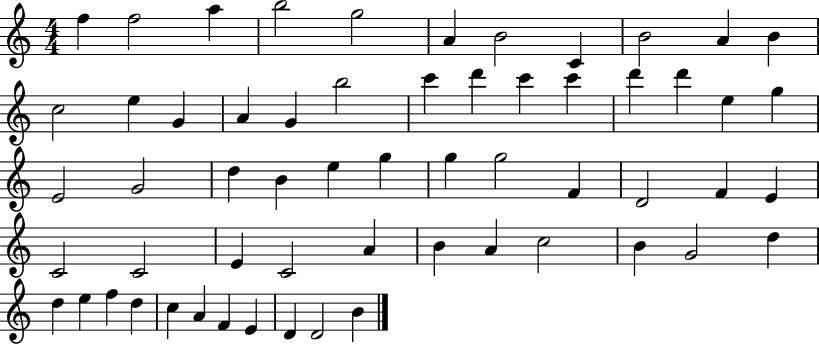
F5/q F5/h A5/q B5/h G5/h A4/q B4/h C4/q B4/h A4/q B4/q C5/h E5/q G4/q A4/q G4/q B5/h C6/q D6/q C6/q C6/q D6/q D6/q E5/q G5/q E4/h G4/h D5/q B4/q E5/q G5/q G5/q G5/h F4/q D4/h F4/q E4/q C4/h C4/h E4/q C4/h A4/q B4/q A4/q C5/h B4/q G4/h D5/q D5/q E5/q F5/q D5/q C5/q A4/q F4/q E4/q D4/q D4/h B4/q